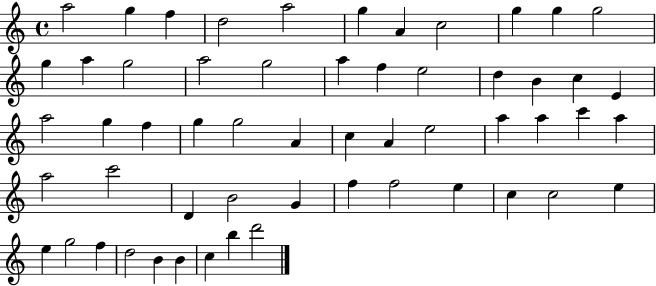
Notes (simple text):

A5/h G5/q F5/q D5/h A5/h G5/q A4/q C5/h G5/q G5/q G5/h G5/q A5/q G5/h A5/h G5/h A5/q F5/q E5/h D5/q B4/q C5/q E4/q A5/h G5/q F5/q G5/q G5/h A4/q C5/q A4/q E5/h A5/q A5/q C6/q A5/q A5/h C6/h D4/q B4/h G4/q F5/q F5/h E5/q C5/q C5/h E5/q E5/q G5/h F5/q D5/h B4/q B4/q C5/q B5/q D6/h